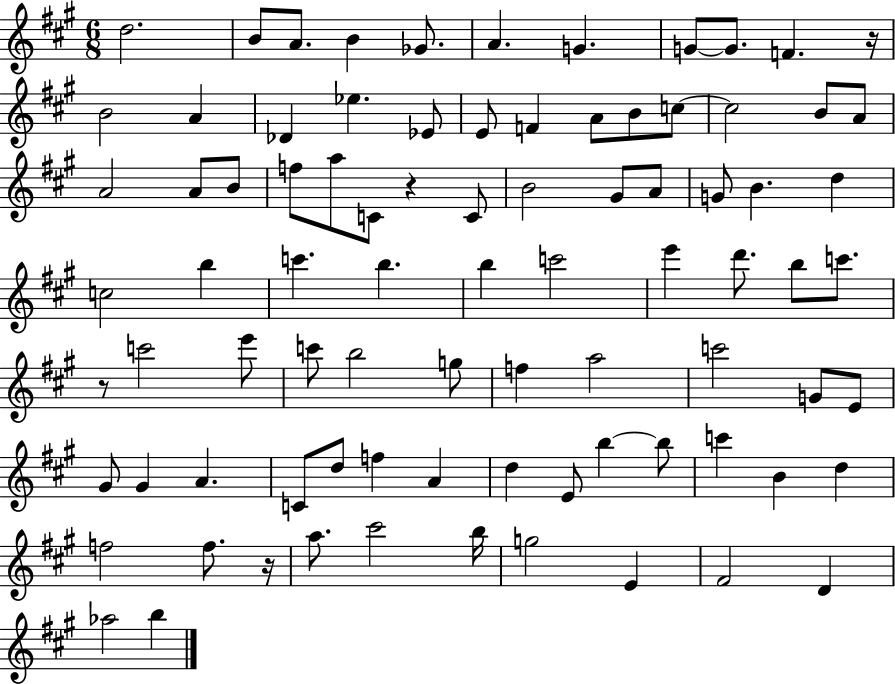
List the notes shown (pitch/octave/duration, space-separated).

D5/h. B4/e A4/e. B4/q Gb4/e. A4/q. G4/q. G4/e G4/e. F4/q. R/s B4/h A4/q Db4/q Eb5/q. Eb4/e E4/e F4/q A4/e B4/e C5/e C5/h B4/e A4/e A4/h A4/e B4/e F5/e A5/e C4/e R/q C4/e B4/h G#4/e A4/e G4/e B4/q. D5/q C5/h B5/q C6/q. B5/q. B5/q C6/h E6/q D6/e. B5/e C6/e. R/e C6/h E6/e C6/e B5/h G5/e F5/q A5/h C6/h G4/e E4/e G#4/e G#4/q A4/q. C4/e D5/e F5/q A4/q D5/q E4/e B5/q B5/e C6/q B4/q D5/q F5/h F5/e. R/s A5/e. C#6/h B5/s G5/h E4/q F#4/h D4/q Ab5/h B5/q